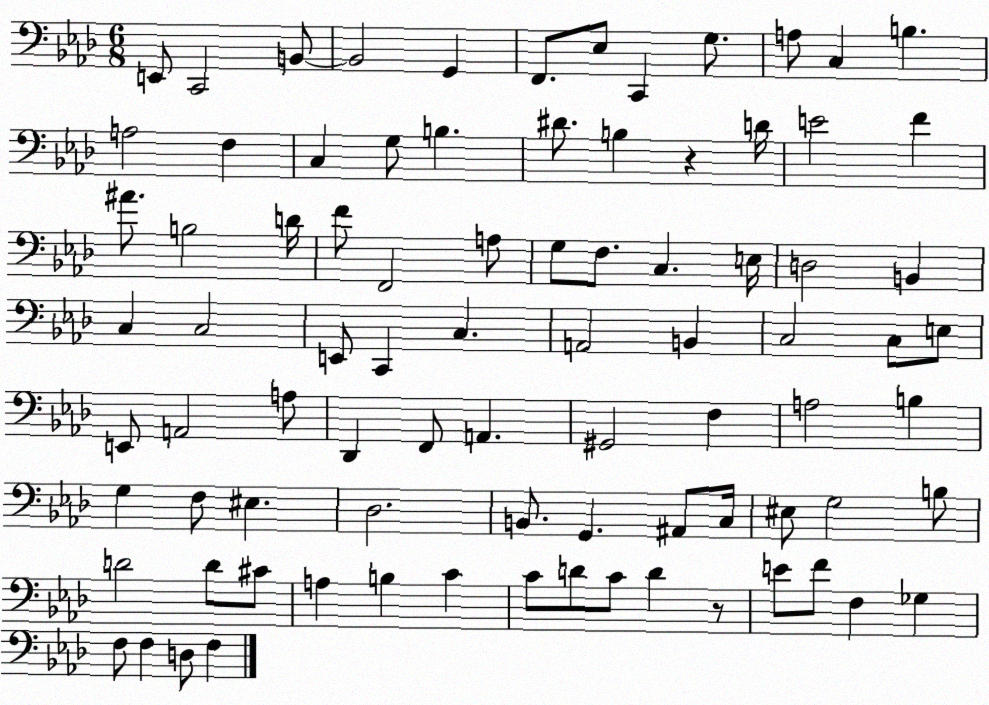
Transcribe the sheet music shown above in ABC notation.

X:1
T:
M:6/8
L:1/8
K:Ab clef=bass
=E,, C,,4 =B,,- | =B,,4 G,,2 | F,,3/2 E, C,,2 G,3/2 | =A, C,2 =B,3 |
=A,4 F,2 | C,2 G, =B,3 | ^D3/2 =B,2 z2 =D/2 | =E4 F2 |
^A3/2 =B,4 =D/2 | F F,,4 =A, | G, F,3/2 C,3 =E,/2 | =D,4 =B,,2 |
C,2 C,4 | =E,, C,,2 C,3 | =A,,4 =B,,2 | C,4 C, =E, |
=E,, =A,,4 =A, | D,,2 F,, =A,,3 | ^G,,4 F,2 | =A,4 =B,2 |
G,2 F, ^E,3 | D,6 | =B,,3/2 G,,3 ^A,, C,/2 | ^E, G,4 =B, |
=D4 =D ^C | =A,2 =B,2 C2 | C =D C =D2 z | =E F F,2 _G,2 |
F, F,2 =D, F,2 |]